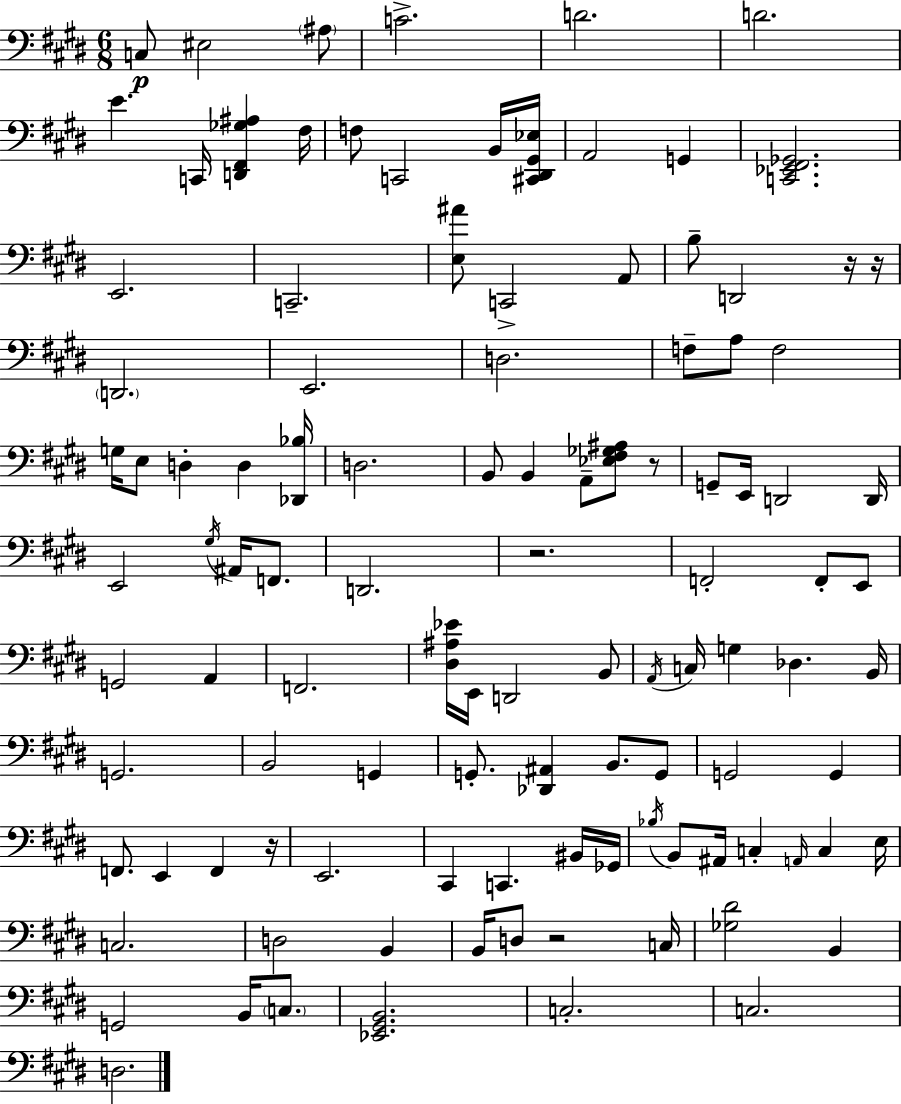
X:1
T:
M:6/8
L:1/8
K:E clef=bass
!p!=C, ^E,4 ^A, | !accent!=C6 | =D6 | =D6 |
E3 =C,,/2 [=D,,F,,_G,^A,]2 F,/2 | =F, =C,,4 B,,/2 [^C,,D,,G,,_E,]/2 | A,,4 =G,,2 | [=C,,_E,,F,,_G,,]6 |
E,,6 | !tenuto!=C,,6 | [E,^A] !accent!=C,,4 =A,, | !tenuto!B, =D,,4 z/2 z/2 |
=D,,6 | E,,6 | =D,6 | !tenuto!=F, A, =F,4 |
=G,/2 E, .=D,2 =D,2 [_D,,_B,]/2 | =D,6 | B,, B,,2 !tenuto!A,, [_E,F,_G,^A,] z | !tenuto!=G,, E,,/2 =D,,4 =D,,/2 |
E,,4 {/G,/2} ^A,,/2 =F,,3/2 | =D,,6 | z6 | .=F,,4 .=F,, E,, |
=G,,4 A,,2 | =F,,6 | [D,^A,_E]/2 =E,,/2 =D,,4 B,, | {/A,,/2} =C,/2 =G,2 _D,3 B,,/2 |
=G,,6 | B,,4 =G,,2 | .=G,,3/2 [_D,,^A,,]2 B,,3/2 =G,, | =G,,4 =G,,2 |
=F,,3/2 E,,2 =F,,2 z/2 | E,,6 | C,,2 =C,,3 ^B,,/2 _G,,/2 | {/_B,/2} =B,, ^A,,/2 .=C,2 {=A,,/2} =C,2 E,/2 |
=C,6 | =D,4 B,,2 | B,,/2 =D, z4 =C,/2 | [_G,D]4 B,,2 |
=G,,4 B,,/2 =C,3/2 | [_E,,G,,B,,]6 | .=C,6 | =C,6 |
=D,6 |]